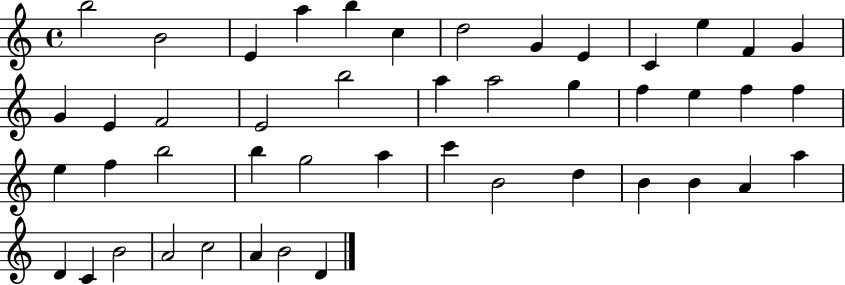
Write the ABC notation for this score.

X:1
T:
M:C
L:1/8
K:C
b4 B4 | E2 a2 b2 c2 | d4 G2 E2 | C2 e2 F2 G2 |
G2 E2 F4 | E4 b4 | a2 a4 g2 | f2 e2 f2 f2 |
e2 f2 b4 | b2 g4 a2 | c'2 B4 d2 | B2 B2 A2 a2 |
D2 C2 B4 | A4 c4 | A2 B4 D2 |]